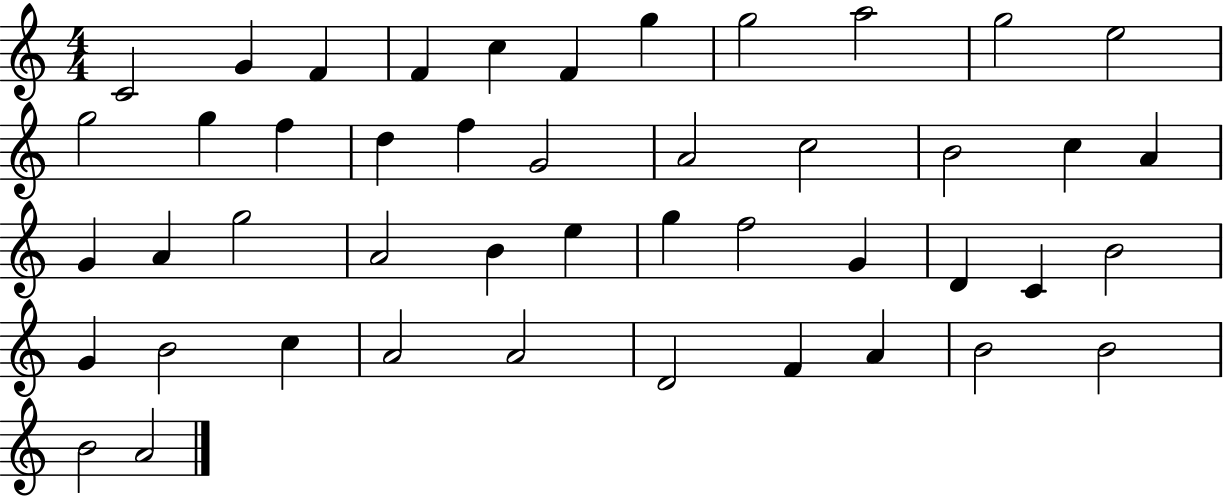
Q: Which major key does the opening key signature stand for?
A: C major